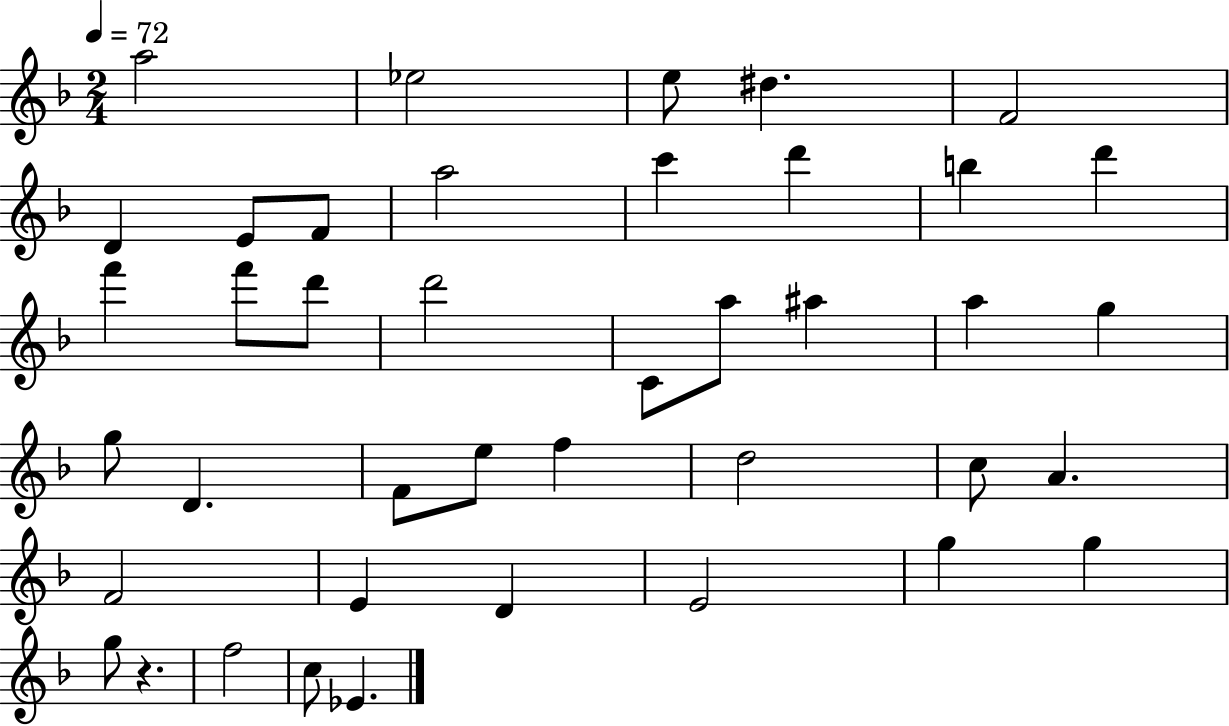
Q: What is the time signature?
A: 2/4